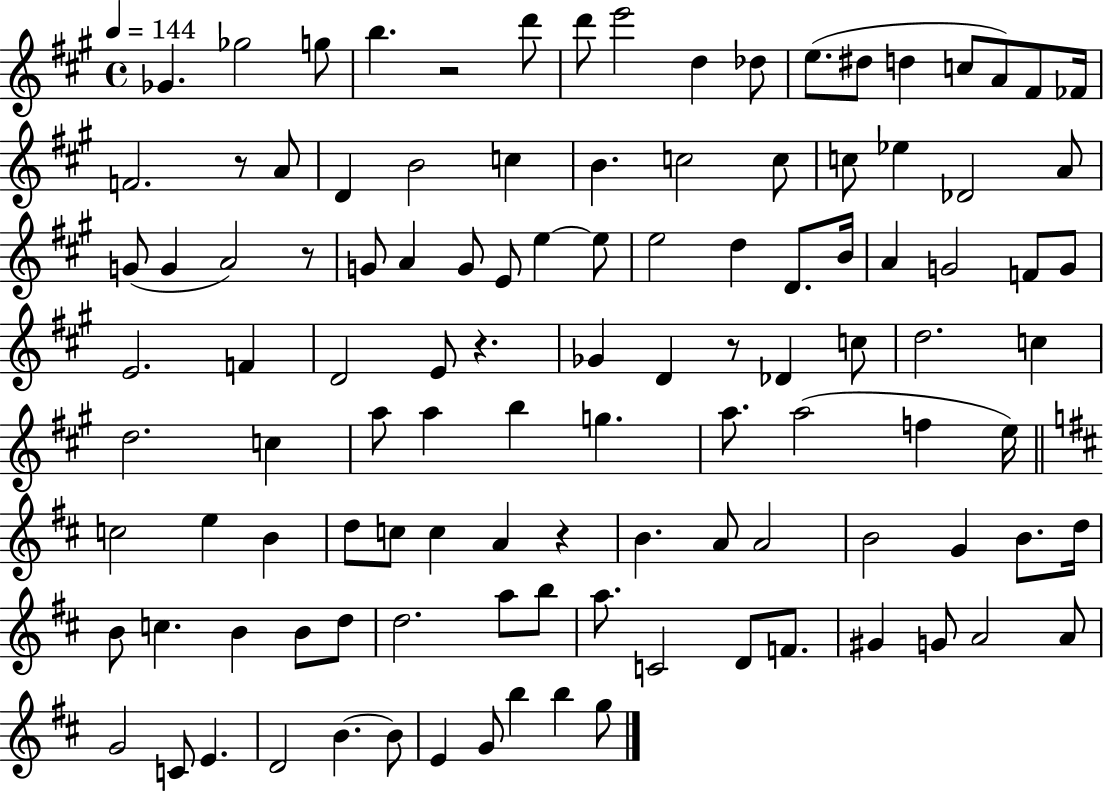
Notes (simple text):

Gb4/q. Gb5/h G5/e B5/q. R/h D6/e D6/e E6/h D5/q Db5/e E5/e. D#5/e D5/q C5/e A4/e F#4/e Fb4/s F4/h. R/e A4/e D4/q B4/h C5/q B4/q. C5/h C5/e C5/e Eb5/q Db4/h A4/e G4/e G4/q A4/h R/e G4/e A4/q G4/e E4/e E5/q E5/e E5/h D5/q D4/e. B4/s A4/q G4/h F4/e G4/e E4/h. F4/q D4/h E4/e R/q. Gb4/q D4/q R/e Db4/q C5/e D5/h. C5/q D5/h. C5/q A5/e A5/q B5/q G5/q. A5/e. A5/h F5/q E5/s C5/h E5/q B4/q D5/e C5/e C5/q A4/q R/q B4/q. A4/e A4/h B4/h G4/q B4/e. D5/s B4/e C5/q. B4/q B4/e D5/e D5/h. A5/e B5/e A5/e. C4/h D4/e F4/e. G#4/q G4/e A4/h A4/e G4/h C4/e E4/q. D4/h B4/q. B4/e E4/q G4/e B5/q B5/q G5/e